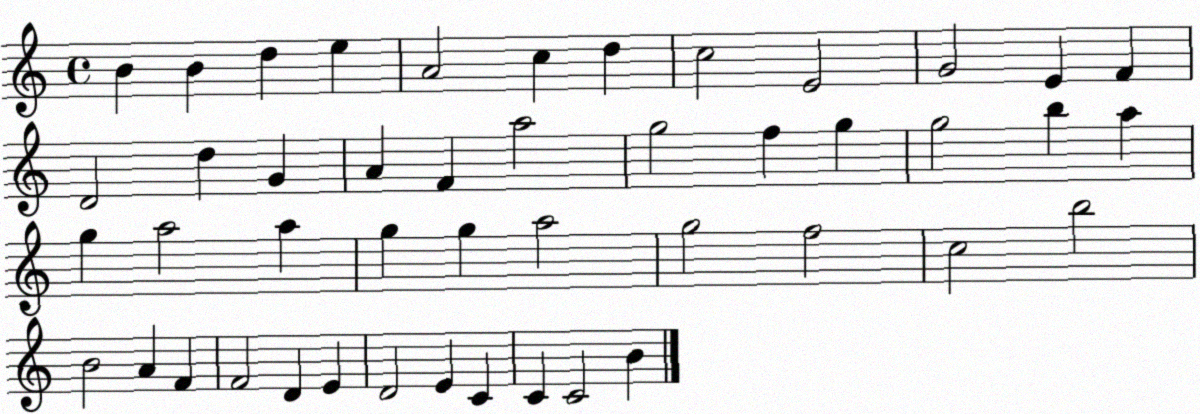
X:1
T:
M:C
L:1/8
K:C
B2 B2 d2 e2 | A4 c2 d2 | c4 E4 | G4 E2 F2 |
D4 d2 G2 | A2 F2 a4 | g4 f2 g2 | g4 b2 a2 |
g2 a4 a2 | g2 g2 a4 | g4 f4 | c4 b4 |
B4 A2 F2 | F4 D2 E2 | D4 E2 C2 | C2 C4 B2 |]